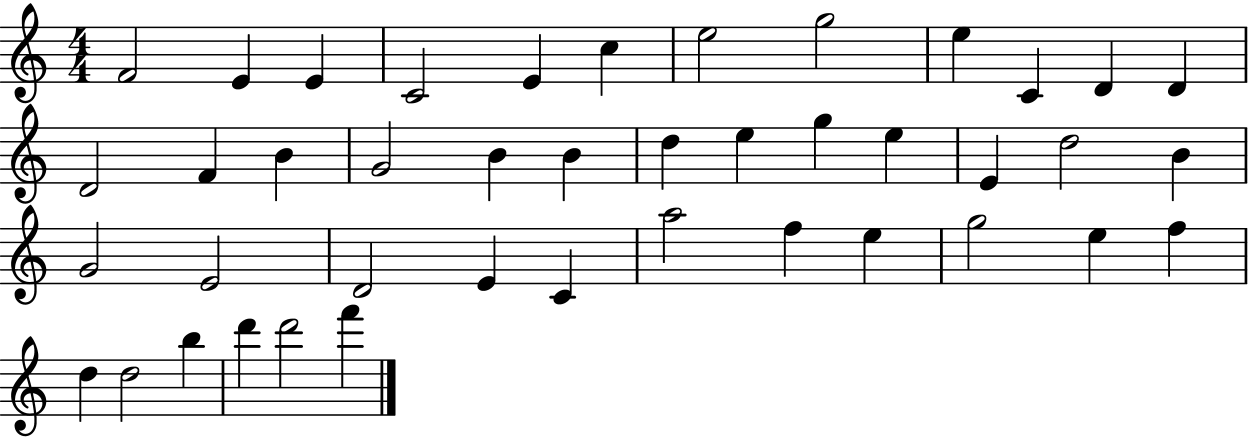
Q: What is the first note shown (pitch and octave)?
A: F4